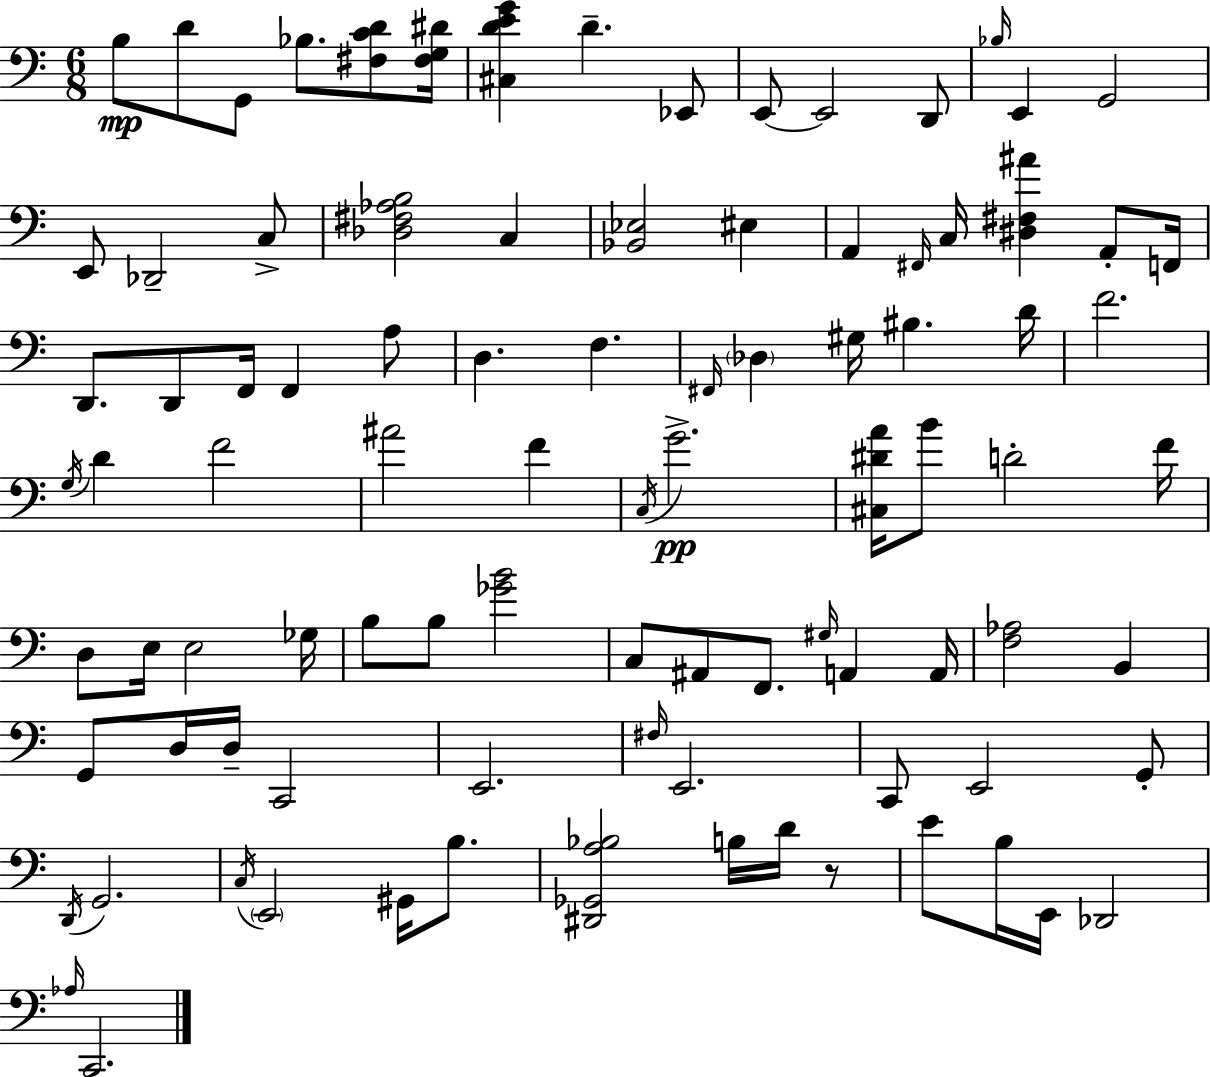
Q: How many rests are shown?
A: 1